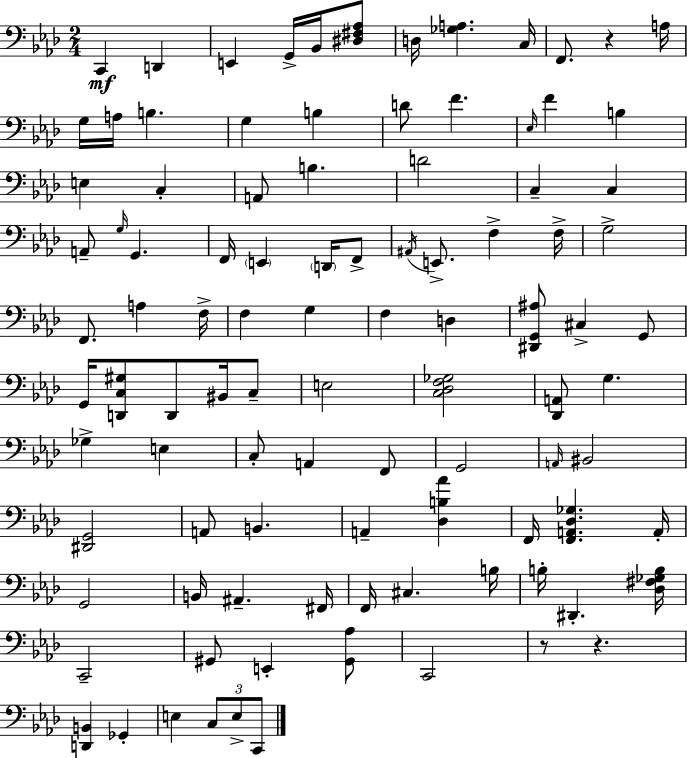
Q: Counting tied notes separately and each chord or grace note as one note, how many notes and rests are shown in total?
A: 99